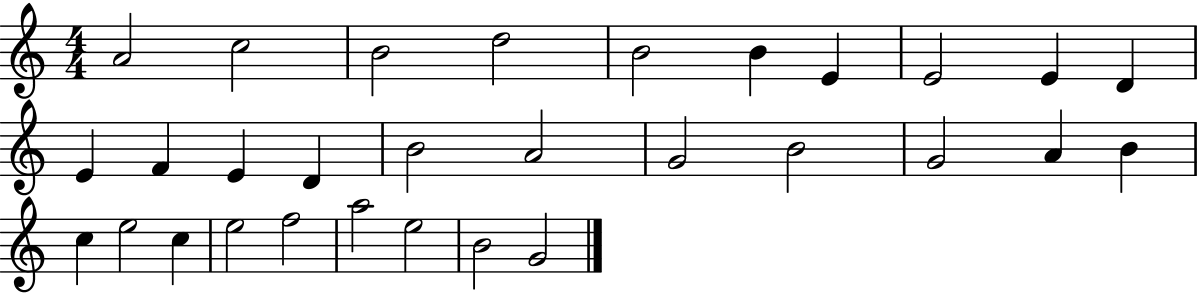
X:1
T:
M:4/4
L:1/8
K:C
A4 c4 | B4 d4 | B4 B2 E2 | E4 E2 D2 |
E2 F2 E2 D2 | B4 A4 | G4 B4 | G4 A2 B2 |
c2 e4 c2 | e4 f4 | a4 e4 | B4 G4 |]